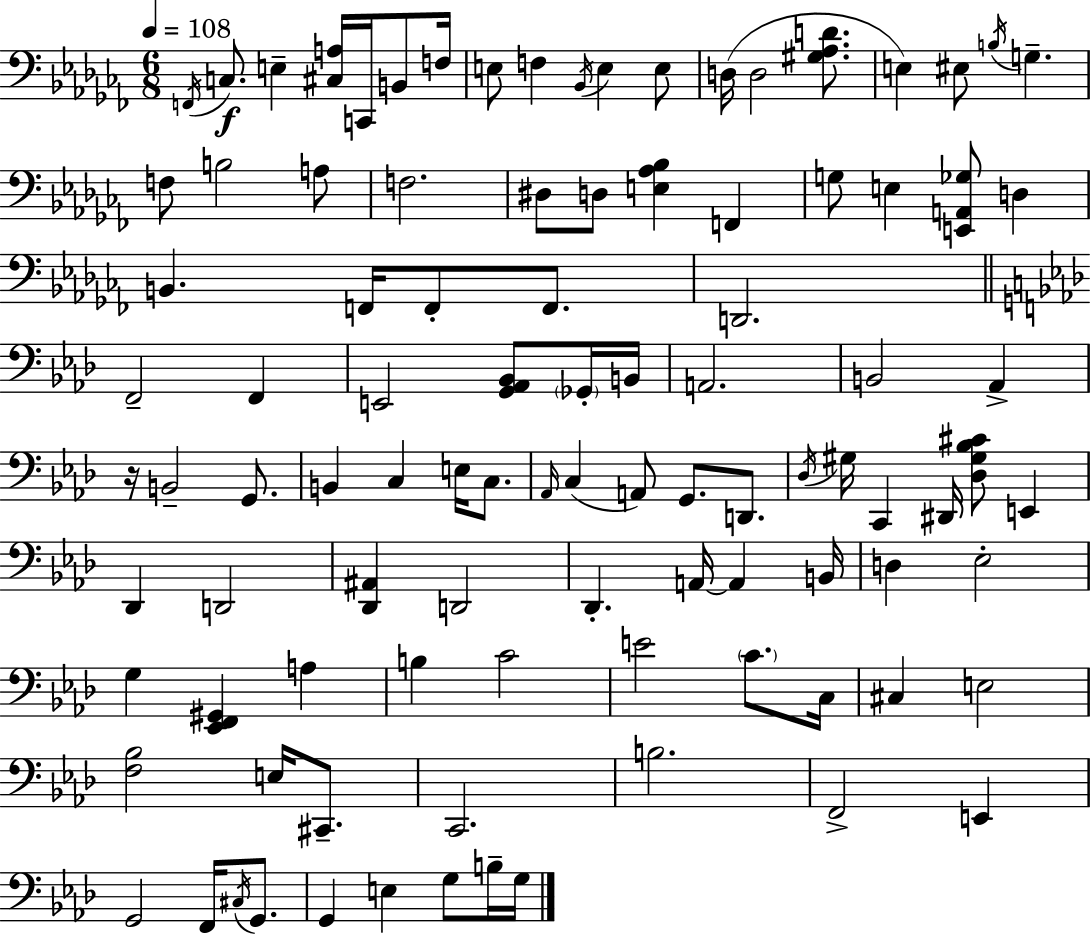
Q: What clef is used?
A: bass